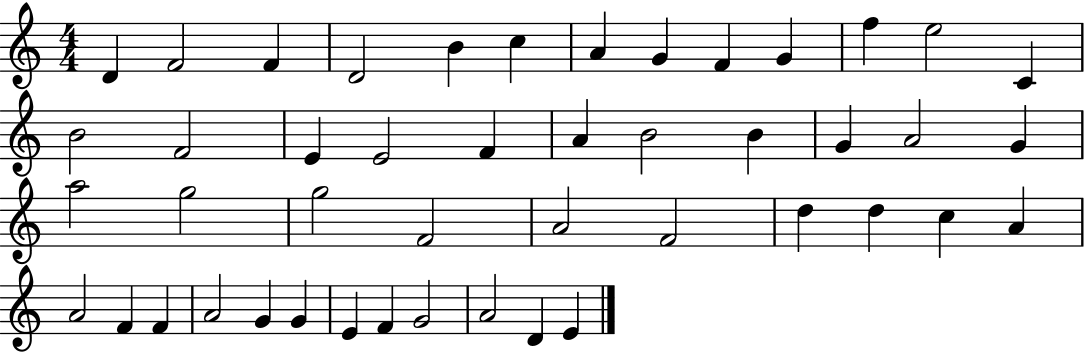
{
  \clef treble
  \numericTimeSignature
  \time 4/4
  \key c \major
  d'4 f'2 f'4 | d'2 b'4 c''4 | a'4 g'4 f'4 g'4 | f''4 e''2 c'4 | \break b'2 f'2 | e'4 e'2 f'4 | a'4 b'2 b'4 | g'4 a'2 g'4 | \break a''2 g''2 | g''2 f'2 | a'2 f'2 | d''4 d''4 c''4 a'4 | \break a'2 f'4 f'4 | a'2 g'4 g'4 | e'4 f'4 g'2 | a'2 d'4 e'4 | \break \bar "|."
}